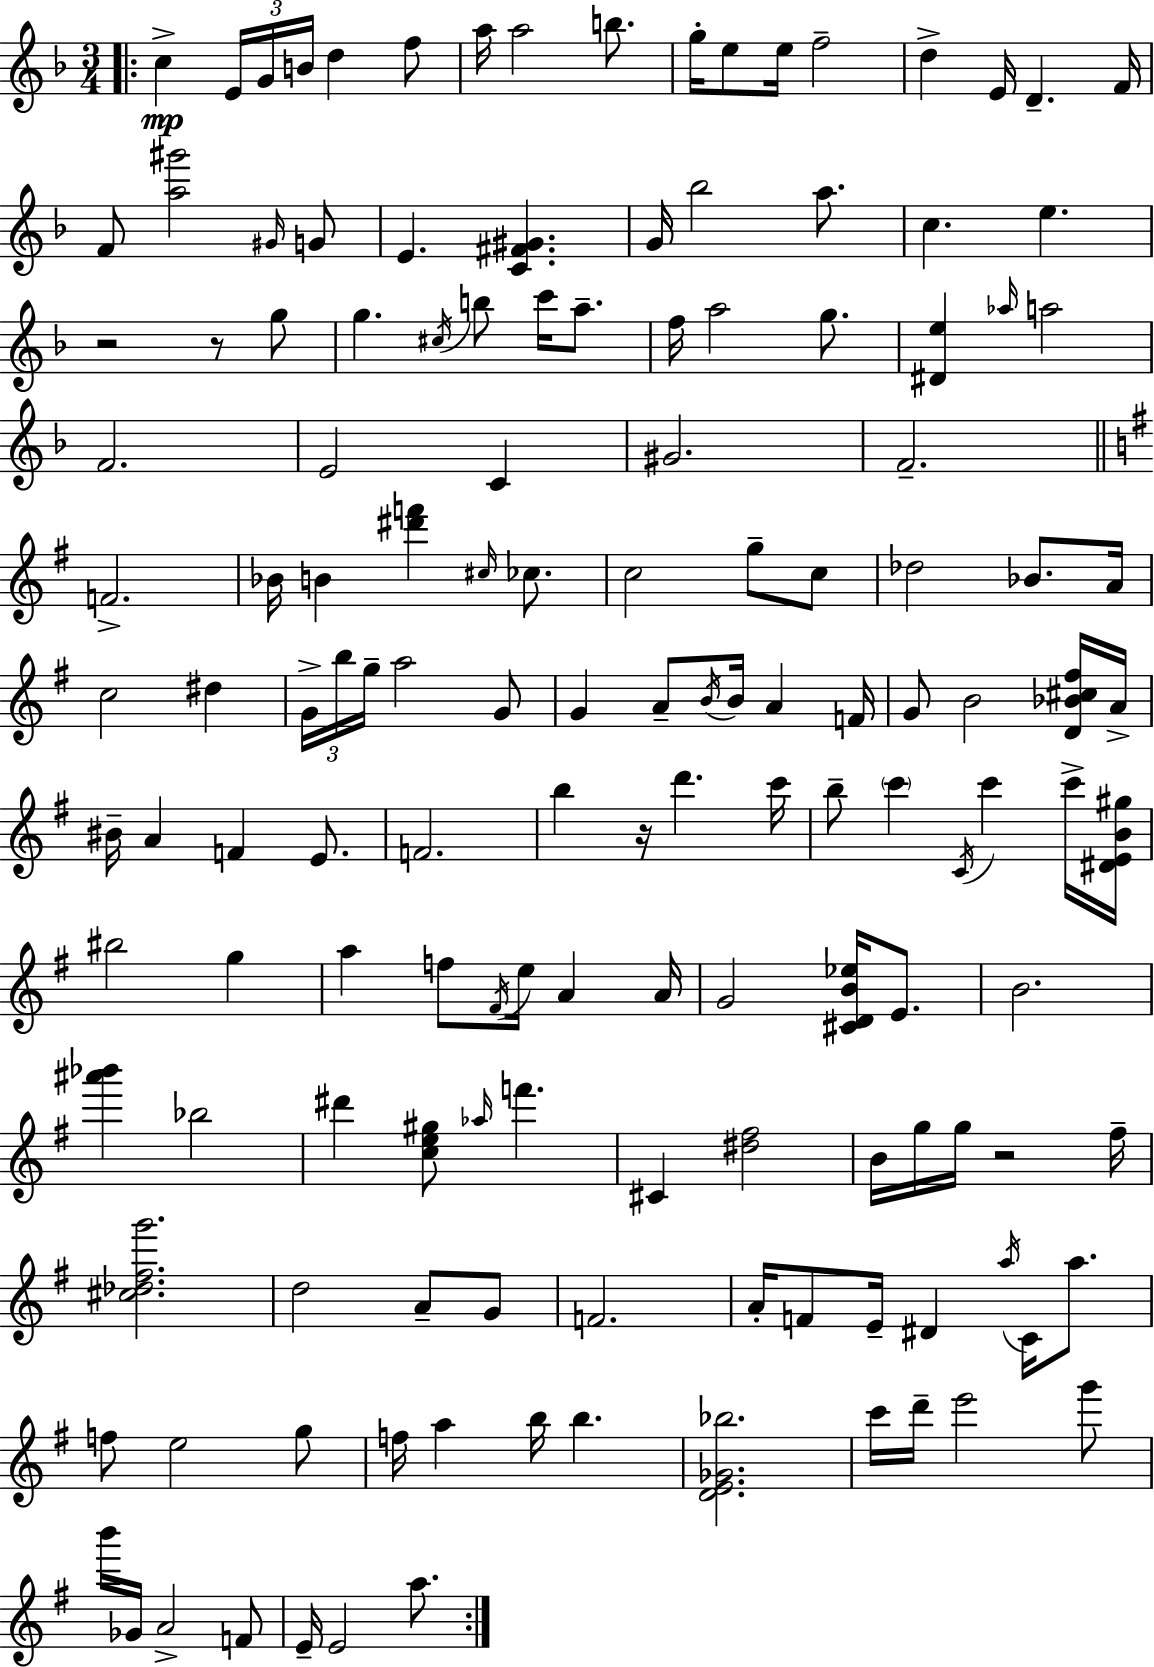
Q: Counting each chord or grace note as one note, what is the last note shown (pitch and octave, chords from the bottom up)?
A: A5